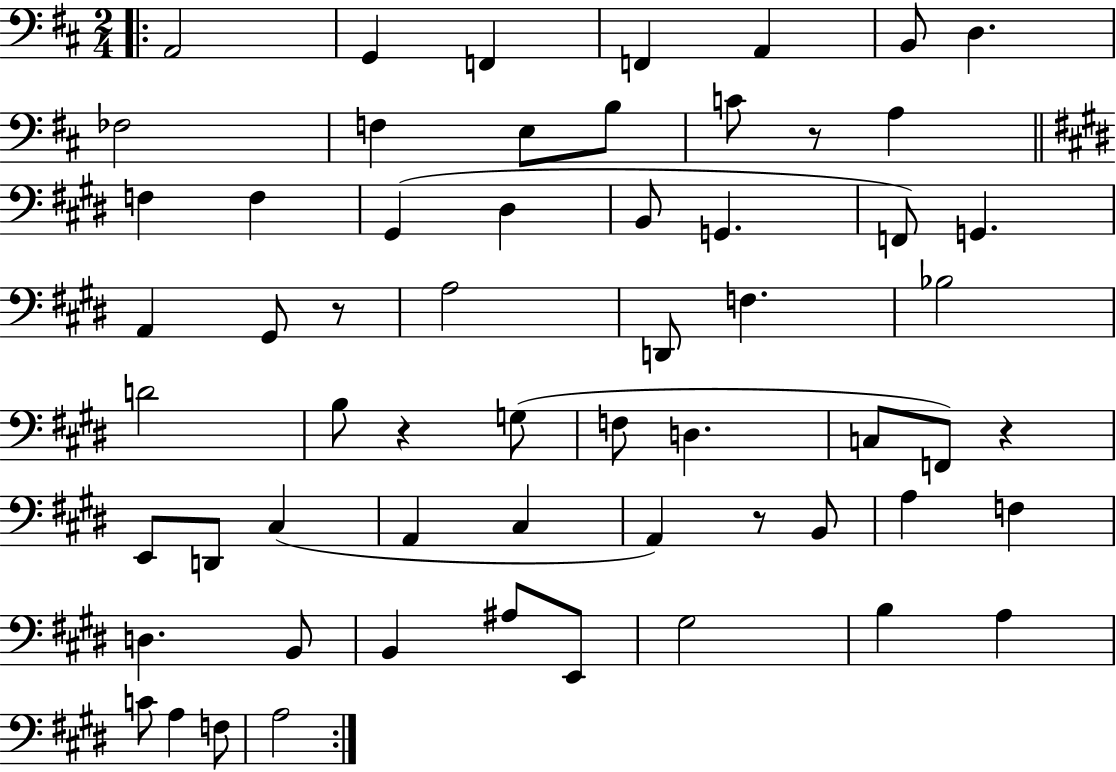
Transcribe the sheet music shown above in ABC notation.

X:1
T:
M:2/4
L:1/8
K:D clef=bass
|: A,,4 | G,,2 =F,,2 | =F,,2 A,,2 | B,, D,3 |
_F,4 | =F,2 E, B, | =C z A,2 ||
K:E clef=bass
=F,2 =F,2 | (G,,2 D,2 | B,, =G,,3 | =F,,) =G,,3 |
A,,2 G,, z | A,4 | =D,, =F,3 | _B,4 |
=D4 | B, z2 (=G, | =F, =D,3 | =C, =F,,) z2 |
E,, =D,, (C,2 | A,,2 C,2 | A,,2) z B,, | A,2 =F,2 |
=D,3 B,, | B,,2 ^A, E,, | G,4 | B,2 A,2 |
=C A,2 =F, | A,4 :|